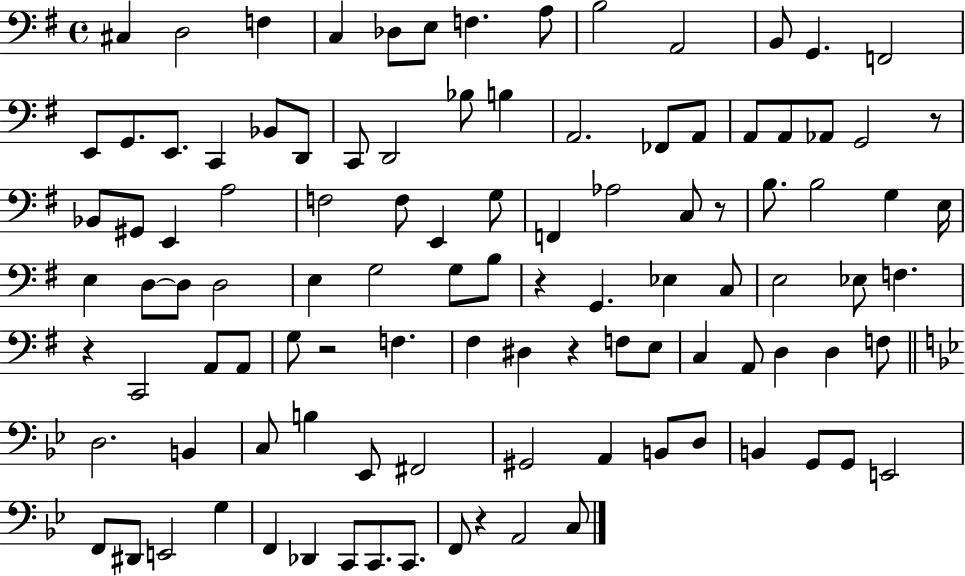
{
  \clef bass
  \time 4/4
  \defaultTimeSignature
  \key g \major
  cis4 d2 f4 | c4 des8 e8 f4. a8 | b2 a,2 | b,8 g,4. f,2 | \break e,8 g,8. e,8. c,4 bes,8 d,8 | c,8 d,2 bes8 b4 | a,2. fes,8 a,8 | a,8 a,8 aes,8 g,2 r8 | \break bes,8 gis,8 e,4 a2 | f2 f8 e,4 g8 | f,4 aes2 c8 r8 | b8. b2 g4 e16 | \break e4 d8~ d8 d2 | e4 g2 g8 b8 | r4 g,4. ees4 c8 | e2 ees8 f4. | \break r4 c,2 a,8 a,8 | g8 r2 f4. | fis4 dis4 r4 f8 e8 | c4 a,8 d4 d4 f8 | \break \bar "||" \break \key bes \major d2. b,4 | c8 b4 ees,8 fis,2 | gis,2 a,4 b,8 d8 | b,4 g,8 g,8 e,2 | \break f,8 dis,8 e,2 g4 | f,4 des,4 c,8 c,8. c,8. | f,8 r4 a,2 c8 | \bar "|."
}